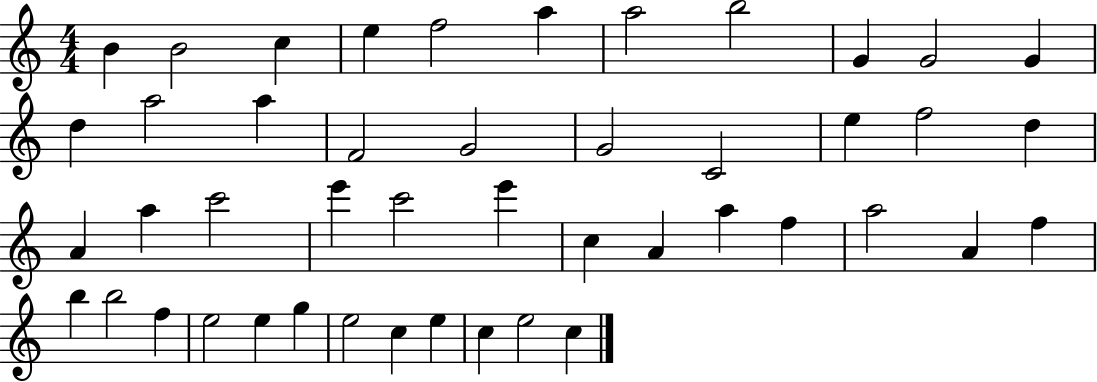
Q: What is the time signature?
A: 4/4